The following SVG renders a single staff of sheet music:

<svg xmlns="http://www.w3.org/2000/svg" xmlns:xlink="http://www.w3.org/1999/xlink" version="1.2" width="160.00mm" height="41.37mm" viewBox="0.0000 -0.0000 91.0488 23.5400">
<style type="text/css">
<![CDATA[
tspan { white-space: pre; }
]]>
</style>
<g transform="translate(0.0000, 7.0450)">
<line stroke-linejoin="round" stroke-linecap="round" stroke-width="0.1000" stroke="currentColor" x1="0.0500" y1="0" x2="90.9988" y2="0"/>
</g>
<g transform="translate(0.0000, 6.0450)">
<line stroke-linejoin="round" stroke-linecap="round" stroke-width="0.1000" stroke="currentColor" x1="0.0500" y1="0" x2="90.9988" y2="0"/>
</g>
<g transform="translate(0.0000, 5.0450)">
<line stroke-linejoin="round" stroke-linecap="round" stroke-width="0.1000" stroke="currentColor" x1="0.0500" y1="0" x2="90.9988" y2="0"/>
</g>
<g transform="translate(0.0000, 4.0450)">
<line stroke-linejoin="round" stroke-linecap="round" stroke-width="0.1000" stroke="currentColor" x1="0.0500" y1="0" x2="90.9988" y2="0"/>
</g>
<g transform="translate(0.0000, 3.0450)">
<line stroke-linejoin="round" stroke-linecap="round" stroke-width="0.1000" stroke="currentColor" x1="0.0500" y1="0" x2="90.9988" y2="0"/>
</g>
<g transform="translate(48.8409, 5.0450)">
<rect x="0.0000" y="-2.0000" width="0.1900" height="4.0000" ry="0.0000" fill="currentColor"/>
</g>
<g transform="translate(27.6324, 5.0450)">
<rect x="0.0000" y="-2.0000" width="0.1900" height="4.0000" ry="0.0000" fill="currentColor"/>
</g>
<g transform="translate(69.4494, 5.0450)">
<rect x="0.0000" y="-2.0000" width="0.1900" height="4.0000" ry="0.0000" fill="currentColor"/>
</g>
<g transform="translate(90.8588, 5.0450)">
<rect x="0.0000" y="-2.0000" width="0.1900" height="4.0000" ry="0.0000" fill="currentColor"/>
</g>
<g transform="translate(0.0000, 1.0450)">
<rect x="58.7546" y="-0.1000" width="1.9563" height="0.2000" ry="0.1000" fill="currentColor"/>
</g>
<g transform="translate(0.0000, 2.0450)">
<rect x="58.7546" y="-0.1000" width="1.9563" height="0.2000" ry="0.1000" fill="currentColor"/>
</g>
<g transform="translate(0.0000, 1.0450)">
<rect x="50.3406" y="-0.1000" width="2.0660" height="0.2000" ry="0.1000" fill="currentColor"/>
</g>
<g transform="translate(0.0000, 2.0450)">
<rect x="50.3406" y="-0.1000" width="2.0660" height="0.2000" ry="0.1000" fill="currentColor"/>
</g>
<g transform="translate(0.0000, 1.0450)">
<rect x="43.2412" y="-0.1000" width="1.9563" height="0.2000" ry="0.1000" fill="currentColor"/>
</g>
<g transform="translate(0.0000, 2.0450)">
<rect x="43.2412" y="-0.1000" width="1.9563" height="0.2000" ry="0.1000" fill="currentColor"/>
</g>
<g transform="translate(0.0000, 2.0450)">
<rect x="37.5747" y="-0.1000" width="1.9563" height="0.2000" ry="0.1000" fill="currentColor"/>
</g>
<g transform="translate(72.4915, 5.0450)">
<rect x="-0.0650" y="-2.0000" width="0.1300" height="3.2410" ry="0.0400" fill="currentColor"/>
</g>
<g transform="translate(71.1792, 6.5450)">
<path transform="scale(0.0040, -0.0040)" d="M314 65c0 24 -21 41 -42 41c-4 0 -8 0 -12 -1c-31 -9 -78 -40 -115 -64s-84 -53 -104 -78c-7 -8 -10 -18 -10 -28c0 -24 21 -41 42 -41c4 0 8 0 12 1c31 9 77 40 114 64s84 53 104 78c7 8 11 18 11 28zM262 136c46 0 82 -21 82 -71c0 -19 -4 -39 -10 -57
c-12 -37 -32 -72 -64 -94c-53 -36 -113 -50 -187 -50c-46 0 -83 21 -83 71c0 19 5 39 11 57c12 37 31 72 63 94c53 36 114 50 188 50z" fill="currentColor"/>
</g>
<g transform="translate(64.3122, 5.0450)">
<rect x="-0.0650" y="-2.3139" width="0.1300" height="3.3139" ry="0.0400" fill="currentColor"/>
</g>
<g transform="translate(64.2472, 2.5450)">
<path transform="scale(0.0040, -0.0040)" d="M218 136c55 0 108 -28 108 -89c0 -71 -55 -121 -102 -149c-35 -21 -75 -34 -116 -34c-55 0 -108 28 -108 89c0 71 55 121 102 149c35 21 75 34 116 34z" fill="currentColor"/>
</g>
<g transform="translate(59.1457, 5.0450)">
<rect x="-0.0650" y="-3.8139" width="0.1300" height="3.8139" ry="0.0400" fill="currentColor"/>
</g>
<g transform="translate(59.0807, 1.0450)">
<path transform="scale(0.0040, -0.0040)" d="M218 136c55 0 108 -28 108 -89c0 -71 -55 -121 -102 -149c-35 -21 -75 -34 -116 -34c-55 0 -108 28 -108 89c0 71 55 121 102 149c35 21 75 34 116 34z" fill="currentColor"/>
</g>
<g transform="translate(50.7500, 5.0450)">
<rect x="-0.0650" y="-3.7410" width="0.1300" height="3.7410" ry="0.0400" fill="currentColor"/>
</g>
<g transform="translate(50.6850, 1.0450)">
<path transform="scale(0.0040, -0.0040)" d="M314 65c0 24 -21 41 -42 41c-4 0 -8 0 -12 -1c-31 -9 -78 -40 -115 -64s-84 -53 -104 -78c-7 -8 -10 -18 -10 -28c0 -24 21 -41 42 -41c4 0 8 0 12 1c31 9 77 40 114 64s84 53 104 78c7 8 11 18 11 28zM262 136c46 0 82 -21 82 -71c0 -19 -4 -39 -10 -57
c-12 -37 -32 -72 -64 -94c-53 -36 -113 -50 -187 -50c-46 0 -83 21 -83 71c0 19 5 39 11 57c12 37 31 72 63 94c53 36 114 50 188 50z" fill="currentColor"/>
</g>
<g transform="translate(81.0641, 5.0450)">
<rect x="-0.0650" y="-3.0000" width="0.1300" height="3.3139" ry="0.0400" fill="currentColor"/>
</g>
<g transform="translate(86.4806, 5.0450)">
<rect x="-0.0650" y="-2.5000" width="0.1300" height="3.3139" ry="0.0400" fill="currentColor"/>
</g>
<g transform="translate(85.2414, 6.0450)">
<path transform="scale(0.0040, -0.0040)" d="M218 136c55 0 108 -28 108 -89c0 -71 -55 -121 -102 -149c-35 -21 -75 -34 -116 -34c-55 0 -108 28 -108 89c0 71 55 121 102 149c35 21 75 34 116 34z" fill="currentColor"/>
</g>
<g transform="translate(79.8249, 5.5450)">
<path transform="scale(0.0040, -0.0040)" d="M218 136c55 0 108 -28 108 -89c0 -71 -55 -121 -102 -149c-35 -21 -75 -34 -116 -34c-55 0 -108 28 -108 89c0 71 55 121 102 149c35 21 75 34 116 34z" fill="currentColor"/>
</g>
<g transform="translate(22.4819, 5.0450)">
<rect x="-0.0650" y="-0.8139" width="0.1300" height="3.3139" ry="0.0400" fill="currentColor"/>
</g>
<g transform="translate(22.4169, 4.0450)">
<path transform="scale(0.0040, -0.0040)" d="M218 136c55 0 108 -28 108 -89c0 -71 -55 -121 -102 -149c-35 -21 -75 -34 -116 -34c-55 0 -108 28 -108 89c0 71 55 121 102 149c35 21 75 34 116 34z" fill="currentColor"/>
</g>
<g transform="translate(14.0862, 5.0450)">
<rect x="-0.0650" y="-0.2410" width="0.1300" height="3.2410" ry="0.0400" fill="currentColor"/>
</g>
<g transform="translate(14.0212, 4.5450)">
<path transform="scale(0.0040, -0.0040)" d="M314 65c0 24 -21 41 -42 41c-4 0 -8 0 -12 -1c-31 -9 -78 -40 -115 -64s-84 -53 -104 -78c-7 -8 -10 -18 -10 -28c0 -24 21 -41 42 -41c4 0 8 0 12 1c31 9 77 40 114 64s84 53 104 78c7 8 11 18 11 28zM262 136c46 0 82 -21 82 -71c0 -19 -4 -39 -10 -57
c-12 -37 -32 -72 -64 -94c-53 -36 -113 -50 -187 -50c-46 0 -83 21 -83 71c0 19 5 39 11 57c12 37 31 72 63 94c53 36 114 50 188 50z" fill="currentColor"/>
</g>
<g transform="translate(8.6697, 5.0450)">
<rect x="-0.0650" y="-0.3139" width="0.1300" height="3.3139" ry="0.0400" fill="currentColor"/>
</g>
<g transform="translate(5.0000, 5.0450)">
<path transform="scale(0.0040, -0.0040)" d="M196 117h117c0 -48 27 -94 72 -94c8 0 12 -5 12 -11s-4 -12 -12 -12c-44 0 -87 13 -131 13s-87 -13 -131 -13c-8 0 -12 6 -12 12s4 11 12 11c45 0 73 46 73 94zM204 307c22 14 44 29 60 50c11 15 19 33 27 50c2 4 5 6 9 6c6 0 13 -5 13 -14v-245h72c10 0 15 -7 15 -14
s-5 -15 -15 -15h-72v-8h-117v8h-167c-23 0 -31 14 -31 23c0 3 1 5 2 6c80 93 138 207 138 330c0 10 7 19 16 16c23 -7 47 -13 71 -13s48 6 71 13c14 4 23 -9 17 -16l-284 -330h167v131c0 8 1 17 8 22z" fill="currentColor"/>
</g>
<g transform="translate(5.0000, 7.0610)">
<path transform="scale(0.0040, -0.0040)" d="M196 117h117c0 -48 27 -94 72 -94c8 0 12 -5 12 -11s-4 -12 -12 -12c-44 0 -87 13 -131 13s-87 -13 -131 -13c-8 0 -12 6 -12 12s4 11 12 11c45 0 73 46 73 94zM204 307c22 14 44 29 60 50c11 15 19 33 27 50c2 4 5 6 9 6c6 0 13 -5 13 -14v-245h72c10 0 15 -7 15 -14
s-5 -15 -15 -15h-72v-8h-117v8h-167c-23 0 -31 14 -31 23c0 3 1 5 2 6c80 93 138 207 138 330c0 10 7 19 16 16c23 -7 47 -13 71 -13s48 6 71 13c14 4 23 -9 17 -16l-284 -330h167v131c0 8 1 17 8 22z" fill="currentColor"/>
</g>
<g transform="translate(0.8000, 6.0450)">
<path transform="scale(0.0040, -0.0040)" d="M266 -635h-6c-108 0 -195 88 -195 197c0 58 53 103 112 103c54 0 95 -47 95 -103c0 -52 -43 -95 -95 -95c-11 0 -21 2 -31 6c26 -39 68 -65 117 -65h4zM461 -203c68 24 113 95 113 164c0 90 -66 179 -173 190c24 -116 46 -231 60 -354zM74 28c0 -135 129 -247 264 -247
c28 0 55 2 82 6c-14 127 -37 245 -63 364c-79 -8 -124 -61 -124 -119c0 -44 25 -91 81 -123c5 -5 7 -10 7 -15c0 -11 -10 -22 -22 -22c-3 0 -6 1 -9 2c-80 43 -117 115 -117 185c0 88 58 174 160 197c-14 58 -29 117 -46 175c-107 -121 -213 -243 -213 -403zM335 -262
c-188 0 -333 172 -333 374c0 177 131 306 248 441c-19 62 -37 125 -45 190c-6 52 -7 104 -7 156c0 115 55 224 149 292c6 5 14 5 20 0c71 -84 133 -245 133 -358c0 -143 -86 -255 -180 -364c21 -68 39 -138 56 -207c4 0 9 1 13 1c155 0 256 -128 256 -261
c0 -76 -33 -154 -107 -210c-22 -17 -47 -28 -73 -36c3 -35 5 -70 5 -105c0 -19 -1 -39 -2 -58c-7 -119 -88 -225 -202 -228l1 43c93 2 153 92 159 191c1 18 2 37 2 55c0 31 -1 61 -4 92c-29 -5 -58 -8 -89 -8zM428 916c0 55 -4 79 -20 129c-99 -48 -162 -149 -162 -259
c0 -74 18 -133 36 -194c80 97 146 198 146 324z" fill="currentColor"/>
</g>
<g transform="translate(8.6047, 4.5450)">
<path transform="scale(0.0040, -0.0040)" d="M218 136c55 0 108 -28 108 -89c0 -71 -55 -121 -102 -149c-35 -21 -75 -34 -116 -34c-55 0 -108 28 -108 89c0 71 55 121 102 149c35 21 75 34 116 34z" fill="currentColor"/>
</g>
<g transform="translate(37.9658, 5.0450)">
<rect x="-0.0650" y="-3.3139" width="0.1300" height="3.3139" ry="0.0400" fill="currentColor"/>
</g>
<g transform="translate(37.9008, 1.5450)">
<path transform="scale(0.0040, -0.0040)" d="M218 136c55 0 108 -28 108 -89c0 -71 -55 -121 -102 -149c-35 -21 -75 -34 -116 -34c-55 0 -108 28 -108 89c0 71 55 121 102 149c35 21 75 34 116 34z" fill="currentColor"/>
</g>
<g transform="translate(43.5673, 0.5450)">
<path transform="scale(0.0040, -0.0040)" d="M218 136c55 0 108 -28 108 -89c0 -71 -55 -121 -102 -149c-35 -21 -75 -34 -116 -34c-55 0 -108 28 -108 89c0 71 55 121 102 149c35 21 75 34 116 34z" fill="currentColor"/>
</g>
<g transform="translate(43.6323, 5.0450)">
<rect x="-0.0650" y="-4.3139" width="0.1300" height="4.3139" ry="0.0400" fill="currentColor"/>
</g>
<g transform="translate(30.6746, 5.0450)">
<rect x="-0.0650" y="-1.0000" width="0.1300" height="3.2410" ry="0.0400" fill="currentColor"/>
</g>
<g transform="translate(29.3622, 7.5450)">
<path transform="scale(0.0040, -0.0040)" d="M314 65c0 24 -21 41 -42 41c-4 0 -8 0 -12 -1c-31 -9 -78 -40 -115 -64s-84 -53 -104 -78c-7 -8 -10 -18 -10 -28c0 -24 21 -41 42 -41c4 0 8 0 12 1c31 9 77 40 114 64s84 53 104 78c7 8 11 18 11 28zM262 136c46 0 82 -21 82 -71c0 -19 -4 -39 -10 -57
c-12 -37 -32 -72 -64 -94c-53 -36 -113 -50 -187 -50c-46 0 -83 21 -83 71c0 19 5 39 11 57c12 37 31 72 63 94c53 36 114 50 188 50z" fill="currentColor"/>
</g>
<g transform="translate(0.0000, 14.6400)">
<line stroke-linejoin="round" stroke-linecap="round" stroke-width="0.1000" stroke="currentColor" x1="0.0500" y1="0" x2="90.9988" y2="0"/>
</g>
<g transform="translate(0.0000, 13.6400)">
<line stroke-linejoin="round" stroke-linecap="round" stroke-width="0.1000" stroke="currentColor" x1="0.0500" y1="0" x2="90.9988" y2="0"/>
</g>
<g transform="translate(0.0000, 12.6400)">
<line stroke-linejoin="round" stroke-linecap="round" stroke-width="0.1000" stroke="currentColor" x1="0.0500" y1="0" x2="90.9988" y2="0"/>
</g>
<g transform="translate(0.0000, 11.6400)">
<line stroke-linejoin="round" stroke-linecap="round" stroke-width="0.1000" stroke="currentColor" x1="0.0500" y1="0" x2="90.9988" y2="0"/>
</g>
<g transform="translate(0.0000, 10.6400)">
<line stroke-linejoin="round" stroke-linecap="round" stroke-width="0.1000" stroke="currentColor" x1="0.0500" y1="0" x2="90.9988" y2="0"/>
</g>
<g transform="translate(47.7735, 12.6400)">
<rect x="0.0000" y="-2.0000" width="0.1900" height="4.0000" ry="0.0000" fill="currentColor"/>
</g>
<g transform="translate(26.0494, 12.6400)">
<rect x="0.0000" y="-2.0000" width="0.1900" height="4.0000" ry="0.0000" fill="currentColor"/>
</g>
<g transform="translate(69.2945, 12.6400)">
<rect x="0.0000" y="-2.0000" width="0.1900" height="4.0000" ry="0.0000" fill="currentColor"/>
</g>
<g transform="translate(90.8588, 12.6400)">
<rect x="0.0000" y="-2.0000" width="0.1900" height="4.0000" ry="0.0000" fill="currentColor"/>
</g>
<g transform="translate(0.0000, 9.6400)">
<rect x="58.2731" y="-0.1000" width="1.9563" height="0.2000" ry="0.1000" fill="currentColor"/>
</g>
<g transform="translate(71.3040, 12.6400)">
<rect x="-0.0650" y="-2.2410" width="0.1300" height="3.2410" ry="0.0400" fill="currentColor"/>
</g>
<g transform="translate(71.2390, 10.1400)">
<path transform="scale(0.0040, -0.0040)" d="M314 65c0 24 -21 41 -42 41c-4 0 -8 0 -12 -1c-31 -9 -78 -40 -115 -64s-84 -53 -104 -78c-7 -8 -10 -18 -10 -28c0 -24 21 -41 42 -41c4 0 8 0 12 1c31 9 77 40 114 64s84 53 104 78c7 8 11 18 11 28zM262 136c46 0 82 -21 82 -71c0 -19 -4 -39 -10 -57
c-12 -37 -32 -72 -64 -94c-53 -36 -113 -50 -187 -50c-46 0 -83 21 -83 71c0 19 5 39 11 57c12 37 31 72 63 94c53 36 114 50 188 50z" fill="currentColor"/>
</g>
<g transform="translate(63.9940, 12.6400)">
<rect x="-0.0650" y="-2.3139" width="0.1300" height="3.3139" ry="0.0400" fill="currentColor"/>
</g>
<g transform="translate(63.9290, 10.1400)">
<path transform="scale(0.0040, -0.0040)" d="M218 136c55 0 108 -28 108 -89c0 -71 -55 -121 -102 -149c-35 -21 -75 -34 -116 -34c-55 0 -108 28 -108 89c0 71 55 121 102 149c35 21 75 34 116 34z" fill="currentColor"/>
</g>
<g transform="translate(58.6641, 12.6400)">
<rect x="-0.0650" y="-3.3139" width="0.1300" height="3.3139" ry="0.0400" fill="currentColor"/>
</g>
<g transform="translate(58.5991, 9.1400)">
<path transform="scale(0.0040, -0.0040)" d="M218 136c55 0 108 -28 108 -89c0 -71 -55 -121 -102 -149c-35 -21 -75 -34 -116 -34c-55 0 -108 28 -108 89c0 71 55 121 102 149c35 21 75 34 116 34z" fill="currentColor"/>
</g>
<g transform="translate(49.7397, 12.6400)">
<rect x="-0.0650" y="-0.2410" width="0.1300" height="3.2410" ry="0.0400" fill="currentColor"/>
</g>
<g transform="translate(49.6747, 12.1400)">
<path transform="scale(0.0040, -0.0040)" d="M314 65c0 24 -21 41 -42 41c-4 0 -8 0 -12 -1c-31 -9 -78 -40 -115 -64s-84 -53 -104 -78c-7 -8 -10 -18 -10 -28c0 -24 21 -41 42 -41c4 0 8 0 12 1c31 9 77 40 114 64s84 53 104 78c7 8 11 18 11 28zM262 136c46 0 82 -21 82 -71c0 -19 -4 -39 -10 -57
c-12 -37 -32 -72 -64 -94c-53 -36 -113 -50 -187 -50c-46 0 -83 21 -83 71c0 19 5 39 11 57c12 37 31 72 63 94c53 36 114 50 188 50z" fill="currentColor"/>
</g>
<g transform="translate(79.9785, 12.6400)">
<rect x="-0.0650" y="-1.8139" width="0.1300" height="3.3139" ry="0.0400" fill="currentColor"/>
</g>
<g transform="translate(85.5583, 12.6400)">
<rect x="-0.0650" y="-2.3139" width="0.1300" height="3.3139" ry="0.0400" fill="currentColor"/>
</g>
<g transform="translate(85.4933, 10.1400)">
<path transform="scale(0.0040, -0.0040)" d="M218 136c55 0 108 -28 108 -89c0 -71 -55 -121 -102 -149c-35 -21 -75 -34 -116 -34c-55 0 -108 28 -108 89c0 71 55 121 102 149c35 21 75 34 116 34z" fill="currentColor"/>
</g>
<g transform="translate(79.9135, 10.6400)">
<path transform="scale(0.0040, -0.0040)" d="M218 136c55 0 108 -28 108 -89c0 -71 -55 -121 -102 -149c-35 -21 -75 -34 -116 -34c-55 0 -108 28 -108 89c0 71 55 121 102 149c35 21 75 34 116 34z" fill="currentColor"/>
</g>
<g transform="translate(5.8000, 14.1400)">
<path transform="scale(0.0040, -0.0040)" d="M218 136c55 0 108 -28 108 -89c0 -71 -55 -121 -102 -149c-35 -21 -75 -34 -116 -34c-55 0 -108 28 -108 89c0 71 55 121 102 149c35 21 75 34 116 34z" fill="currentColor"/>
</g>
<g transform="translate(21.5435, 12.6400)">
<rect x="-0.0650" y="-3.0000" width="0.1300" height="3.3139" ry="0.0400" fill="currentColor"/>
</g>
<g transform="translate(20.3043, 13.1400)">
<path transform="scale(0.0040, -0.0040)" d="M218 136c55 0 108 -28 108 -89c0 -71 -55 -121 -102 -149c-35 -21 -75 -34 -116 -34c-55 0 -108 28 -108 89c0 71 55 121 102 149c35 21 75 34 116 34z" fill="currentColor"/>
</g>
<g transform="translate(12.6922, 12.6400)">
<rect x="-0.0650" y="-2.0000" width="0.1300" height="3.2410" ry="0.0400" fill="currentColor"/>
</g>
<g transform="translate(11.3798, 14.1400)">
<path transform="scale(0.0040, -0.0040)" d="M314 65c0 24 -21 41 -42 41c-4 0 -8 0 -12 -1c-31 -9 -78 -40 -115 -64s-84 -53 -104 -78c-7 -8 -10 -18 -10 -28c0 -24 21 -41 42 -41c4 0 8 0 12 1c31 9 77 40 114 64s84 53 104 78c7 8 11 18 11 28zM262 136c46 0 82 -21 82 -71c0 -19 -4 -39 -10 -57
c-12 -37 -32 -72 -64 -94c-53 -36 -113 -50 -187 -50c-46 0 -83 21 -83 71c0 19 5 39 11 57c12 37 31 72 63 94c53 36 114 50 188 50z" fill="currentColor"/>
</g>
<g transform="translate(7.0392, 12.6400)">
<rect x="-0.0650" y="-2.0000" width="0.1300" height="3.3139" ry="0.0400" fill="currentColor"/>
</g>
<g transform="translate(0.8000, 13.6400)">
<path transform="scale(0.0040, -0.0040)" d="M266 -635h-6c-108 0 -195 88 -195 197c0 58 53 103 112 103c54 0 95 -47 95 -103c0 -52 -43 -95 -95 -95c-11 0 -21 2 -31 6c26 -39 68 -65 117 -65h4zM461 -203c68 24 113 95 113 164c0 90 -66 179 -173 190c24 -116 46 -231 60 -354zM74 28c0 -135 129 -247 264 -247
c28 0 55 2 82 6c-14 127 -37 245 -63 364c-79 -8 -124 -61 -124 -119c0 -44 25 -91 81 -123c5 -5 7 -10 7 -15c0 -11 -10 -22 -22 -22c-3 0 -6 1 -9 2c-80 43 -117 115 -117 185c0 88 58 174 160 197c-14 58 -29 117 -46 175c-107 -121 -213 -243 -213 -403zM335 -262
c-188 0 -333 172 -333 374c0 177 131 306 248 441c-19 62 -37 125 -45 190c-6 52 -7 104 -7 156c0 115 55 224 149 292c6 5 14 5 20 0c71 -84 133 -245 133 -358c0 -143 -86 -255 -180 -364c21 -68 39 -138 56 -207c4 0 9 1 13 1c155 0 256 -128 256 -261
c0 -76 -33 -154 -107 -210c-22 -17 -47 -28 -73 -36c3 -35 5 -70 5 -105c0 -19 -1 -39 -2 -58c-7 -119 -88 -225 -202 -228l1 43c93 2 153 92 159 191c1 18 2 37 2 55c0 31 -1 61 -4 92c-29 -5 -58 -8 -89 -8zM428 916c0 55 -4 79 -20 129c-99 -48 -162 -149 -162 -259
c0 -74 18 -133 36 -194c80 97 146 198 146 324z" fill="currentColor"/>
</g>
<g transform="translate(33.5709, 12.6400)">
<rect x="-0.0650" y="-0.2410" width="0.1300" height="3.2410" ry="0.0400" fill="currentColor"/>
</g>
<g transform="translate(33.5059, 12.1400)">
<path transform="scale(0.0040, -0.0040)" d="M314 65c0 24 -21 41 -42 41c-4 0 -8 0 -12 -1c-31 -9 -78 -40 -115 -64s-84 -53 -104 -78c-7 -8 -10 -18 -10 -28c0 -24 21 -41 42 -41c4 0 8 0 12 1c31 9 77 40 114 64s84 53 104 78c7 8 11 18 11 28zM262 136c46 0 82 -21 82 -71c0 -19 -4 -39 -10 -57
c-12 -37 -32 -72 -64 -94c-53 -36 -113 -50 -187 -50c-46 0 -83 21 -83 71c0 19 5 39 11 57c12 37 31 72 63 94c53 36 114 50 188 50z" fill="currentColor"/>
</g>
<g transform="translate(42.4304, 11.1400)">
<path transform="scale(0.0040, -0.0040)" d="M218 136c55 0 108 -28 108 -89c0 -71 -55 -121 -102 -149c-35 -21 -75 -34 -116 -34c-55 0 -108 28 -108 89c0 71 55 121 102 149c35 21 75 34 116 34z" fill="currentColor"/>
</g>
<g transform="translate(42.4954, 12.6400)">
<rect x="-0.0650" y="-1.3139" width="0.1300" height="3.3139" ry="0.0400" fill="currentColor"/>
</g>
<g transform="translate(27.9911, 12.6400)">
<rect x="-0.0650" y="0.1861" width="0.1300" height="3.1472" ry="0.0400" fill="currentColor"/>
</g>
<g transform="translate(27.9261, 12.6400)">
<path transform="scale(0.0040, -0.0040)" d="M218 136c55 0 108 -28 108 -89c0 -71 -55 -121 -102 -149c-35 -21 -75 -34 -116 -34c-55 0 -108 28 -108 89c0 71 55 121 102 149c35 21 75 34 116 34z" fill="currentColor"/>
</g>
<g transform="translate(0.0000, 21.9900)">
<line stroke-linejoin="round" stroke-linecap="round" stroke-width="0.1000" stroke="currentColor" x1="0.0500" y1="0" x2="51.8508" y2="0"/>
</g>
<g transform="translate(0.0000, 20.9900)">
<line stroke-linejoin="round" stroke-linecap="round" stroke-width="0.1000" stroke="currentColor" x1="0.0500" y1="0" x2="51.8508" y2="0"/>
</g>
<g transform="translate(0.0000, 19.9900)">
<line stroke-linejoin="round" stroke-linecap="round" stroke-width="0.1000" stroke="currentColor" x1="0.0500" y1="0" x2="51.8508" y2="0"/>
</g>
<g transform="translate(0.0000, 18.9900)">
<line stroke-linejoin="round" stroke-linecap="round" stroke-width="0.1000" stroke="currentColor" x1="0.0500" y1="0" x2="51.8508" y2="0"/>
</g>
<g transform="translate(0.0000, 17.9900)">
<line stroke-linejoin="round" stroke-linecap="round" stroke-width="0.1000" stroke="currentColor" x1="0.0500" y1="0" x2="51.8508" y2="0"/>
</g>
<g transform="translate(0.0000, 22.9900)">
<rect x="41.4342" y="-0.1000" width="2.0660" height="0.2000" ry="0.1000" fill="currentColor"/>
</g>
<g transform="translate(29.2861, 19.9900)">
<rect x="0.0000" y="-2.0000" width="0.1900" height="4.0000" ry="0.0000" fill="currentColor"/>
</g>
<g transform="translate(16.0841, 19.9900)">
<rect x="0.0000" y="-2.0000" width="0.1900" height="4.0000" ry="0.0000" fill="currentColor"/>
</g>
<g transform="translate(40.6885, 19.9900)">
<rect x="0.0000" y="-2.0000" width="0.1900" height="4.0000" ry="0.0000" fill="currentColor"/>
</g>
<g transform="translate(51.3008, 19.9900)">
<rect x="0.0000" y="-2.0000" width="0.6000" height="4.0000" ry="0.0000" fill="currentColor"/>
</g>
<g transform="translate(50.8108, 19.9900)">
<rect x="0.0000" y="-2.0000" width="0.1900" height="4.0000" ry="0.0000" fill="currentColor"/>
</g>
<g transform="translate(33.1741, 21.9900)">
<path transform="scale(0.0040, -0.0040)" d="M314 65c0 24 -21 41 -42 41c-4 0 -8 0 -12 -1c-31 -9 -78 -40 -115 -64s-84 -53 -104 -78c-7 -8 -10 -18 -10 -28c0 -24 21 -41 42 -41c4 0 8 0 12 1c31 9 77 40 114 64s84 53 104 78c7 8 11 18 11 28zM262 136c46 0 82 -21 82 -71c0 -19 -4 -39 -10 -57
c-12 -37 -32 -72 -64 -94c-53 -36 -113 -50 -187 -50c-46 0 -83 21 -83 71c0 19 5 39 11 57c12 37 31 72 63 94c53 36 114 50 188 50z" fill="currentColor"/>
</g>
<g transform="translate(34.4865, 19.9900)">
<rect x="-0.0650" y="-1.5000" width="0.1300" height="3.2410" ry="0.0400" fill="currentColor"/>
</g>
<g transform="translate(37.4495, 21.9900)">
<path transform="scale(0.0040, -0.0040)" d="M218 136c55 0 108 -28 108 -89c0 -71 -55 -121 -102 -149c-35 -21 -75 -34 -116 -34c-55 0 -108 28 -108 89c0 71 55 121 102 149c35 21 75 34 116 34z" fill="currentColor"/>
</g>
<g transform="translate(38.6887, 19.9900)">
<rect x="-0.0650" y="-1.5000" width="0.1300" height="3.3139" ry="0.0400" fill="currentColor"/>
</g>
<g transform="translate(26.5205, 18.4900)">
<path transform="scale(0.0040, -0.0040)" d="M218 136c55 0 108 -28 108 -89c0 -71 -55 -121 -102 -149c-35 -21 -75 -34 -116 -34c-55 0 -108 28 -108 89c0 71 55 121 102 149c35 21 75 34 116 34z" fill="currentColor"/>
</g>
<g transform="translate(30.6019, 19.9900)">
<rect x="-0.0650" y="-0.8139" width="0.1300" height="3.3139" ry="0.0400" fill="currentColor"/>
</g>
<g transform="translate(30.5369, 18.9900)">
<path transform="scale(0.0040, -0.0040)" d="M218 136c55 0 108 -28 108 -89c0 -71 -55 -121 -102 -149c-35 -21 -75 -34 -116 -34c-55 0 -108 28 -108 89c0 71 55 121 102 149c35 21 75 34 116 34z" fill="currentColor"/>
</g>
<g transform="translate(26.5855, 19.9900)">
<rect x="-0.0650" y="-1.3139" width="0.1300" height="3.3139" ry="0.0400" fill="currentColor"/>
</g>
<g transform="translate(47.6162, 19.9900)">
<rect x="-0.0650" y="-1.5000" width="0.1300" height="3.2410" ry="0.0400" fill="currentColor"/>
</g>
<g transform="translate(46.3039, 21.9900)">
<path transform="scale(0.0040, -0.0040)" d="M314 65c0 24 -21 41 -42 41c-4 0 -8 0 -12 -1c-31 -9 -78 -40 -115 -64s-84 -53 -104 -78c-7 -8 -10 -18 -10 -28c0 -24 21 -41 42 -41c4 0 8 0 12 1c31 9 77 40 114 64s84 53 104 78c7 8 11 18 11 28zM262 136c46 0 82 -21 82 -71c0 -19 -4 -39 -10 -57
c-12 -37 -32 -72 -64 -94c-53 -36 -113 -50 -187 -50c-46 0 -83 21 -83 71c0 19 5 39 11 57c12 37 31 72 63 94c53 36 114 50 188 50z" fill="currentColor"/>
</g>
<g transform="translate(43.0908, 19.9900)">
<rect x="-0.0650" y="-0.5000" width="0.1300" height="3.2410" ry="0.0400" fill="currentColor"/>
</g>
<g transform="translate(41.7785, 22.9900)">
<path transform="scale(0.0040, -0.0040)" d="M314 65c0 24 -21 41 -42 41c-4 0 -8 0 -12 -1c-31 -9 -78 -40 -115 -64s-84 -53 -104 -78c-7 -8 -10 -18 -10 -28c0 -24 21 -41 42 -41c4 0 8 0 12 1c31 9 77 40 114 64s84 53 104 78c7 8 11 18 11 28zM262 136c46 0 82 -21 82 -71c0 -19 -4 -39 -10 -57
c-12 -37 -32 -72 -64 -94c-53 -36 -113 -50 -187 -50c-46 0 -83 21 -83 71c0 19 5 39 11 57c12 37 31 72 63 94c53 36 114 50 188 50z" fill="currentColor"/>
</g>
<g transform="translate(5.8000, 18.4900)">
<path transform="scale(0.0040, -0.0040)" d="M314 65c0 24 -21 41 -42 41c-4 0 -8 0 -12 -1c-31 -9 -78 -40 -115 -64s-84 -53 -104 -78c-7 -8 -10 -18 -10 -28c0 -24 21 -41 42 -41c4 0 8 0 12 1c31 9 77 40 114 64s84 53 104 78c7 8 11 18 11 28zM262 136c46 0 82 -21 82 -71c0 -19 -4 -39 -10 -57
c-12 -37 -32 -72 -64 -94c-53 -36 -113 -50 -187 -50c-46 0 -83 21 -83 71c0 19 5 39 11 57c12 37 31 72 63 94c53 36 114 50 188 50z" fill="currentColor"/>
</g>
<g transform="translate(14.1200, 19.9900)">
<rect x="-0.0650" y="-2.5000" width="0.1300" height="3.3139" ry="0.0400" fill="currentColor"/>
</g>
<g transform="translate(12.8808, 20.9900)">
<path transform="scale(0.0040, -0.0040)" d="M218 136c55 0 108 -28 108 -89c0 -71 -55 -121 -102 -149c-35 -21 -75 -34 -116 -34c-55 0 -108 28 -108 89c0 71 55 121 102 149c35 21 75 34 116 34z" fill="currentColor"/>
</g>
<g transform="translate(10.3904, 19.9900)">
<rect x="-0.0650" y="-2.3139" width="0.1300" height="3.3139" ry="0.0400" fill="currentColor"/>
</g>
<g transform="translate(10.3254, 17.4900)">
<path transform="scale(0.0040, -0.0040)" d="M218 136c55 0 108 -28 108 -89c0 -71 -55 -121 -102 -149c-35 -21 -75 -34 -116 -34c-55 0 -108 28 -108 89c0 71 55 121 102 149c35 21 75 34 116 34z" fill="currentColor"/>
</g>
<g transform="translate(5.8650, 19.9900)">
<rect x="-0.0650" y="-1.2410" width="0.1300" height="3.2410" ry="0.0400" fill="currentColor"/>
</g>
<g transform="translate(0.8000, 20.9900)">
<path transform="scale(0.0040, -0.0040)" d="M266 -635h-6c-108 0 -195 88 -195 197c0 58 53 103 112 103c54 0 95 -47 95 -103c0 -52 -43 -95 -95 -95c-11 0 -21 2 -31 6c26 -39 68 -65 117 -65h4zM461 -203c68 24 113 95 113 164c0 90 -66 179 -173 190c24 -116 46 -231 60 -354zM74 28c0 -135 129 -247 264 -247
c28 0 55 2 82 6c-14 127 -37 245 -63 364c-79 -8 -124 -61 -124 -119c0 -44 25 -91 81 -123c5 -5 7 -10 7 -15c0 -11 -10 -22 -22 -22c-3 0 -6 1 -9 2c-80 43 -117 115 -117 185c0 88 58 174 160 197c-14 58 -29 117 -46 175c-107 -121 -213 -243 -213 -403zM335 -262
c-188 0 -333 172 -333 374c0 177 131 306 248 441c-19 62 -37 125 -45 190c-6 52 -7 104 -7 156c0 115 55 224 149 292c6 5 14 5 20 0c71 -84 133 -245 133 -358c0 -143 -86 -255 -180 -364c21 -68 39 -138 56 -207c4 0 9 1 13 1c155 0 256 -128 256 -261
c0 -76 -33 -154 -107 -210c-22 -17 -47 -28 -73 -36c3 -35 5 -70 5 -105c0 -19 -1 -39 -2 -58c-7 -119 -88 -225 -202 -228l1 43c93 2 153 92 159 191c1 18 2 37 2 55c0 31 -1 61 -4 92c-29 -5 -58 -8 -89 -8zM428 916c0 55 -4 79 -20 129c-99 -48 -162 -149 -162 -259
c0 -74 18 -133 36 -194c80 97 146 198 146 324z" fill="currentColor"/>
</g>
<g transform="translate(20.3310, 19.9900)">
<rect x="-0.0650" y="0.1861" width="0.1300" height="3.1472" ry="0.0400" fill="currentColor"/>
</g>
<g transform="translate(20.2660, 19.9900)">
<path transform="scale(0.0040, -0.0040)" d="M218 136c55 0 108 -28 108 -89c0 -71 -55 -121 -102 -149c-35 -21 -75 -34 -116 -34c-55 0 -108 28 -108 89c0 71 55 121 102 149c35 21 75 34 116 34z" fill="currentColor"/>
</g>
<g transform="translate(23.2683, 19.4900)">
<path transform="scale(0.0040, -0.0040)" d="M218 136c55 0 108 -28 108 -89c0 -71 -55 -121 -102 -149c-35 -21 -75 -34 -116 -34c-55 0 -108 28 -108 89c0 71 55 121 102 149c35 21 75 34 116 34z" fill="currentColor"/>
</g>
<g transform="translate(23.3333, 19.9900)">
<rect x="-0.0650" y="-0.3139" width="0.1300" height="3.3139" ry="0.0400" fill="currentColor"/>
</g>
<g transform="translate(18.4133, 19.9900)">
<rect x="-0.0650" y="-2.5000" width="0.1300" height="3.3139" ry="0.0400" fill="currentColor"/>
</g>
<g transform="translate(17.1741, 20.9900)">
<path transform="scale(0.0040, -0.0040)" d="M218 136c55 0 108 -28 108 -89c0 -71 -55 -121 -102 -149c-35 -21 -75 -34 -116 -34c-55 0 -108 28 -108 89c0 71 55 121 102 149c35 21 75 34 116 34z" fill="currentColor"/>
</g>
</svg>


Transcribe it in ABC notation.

X:1
T:
M:4/4
L:1/8
K:C
c2 c4 d2 | D4 b2 d'2 | c'4 c'2 g2 | F4 A2 G2 |
F2 F4 A2 | B2 c4 e2 | c4 b2 g2 | g4 f2 g2 |
e4 g2 G2 | G2 B2 c2 e2 | d2 E4 E2 | C4 E4 |]